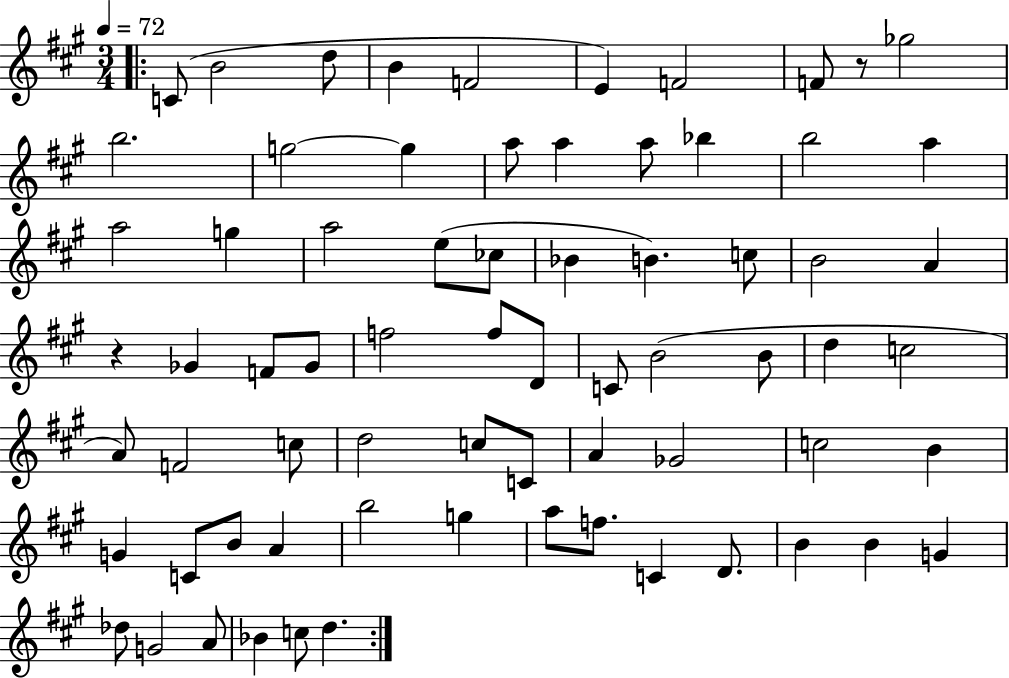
{
  \clef treble
  \numericTimeSignature
  \time 3/4
  \key a \major
  \tempo 4 = 72
  \repeat volta 2 { \bar ".|:" c'8( b'2 d''8 | b'4 f'2 | e'4) f'2 | f'8 r8 ges''2 | \break b''2. | g''2~ g''4 | a''8 a''4 a''8 bes''4 | b''2 a''4 | \break a''2 g''4 | a''2 e''8( ces''8 | bes'4 b'4.) c''8 | b'2 a'4 | \break r4 ges'4 f'8 ges'8 | f''2 f''8 d'8 | c'8 b'2( b'8 | d''4 c''2 | \break a'8) f'2 c''8 | d''2 c''8 c'8 | a'4 ges'2 | c''2 b'4 | \break g'4 c'8 b'8 a'4 | b''2 g''4 | a''8 f''8. c'4 d'8. | b'4 b'4 g'4 | \break des''8 g'2 a'8 | bes'4 c''8 d''4. | }
}